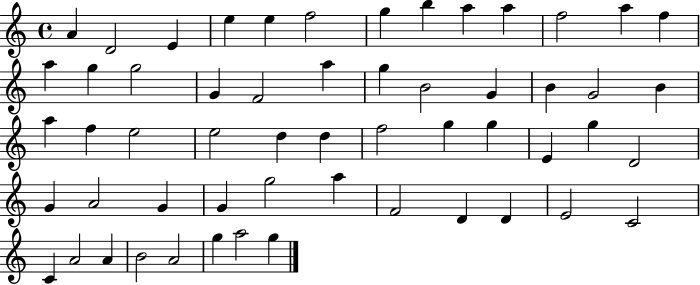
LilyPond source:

{
  \clef treble
  \time 4/4
  \defaultTimeSignature
  \key c \major
  a'4 d'2 e'4 | e''4 e''4 f''2 | g''4 b''4 a''4 a''4 | f''2 a''4 f''4 | \break a''4 g''4 g''2 | g'4 f'2 a''4 | g''4 b'2 g'4 | b'4 g'2 b'4 | \break a''4 f''4 e''2 | e''2 d''4 d''4 | f''2 g''4 g''4 | e'4 g''4 d'2 | \break g'4 a'2 g'4 | g'4 g''2 a''4 | f'2 d'4 d'4 | e'2 c'2 | \break c'4 a'2 a'4 | b'2 a'2 | g''4 a''2 g''4 | \bar "|."
}